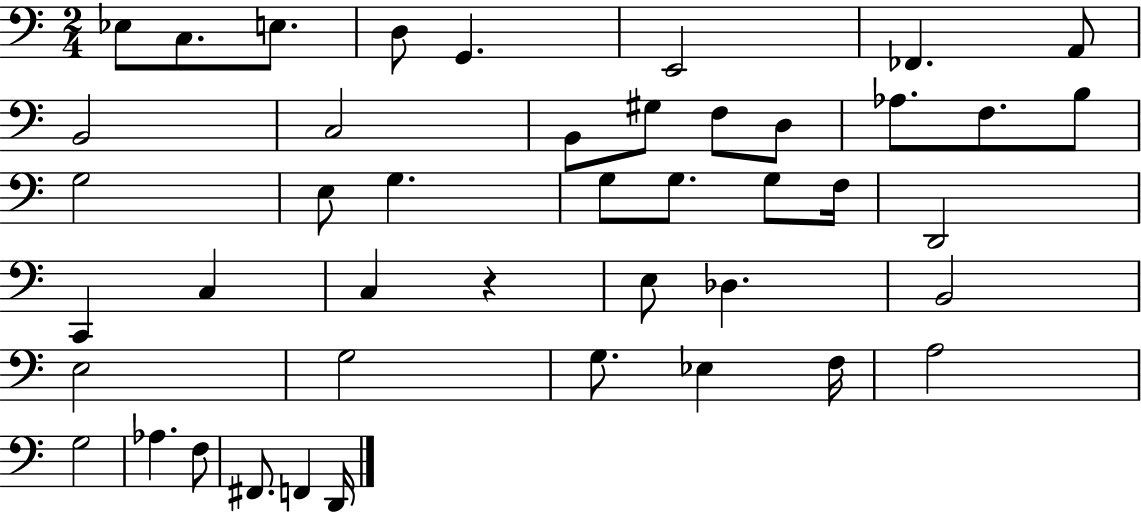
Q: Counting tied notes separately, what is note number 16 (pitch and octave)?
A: F3